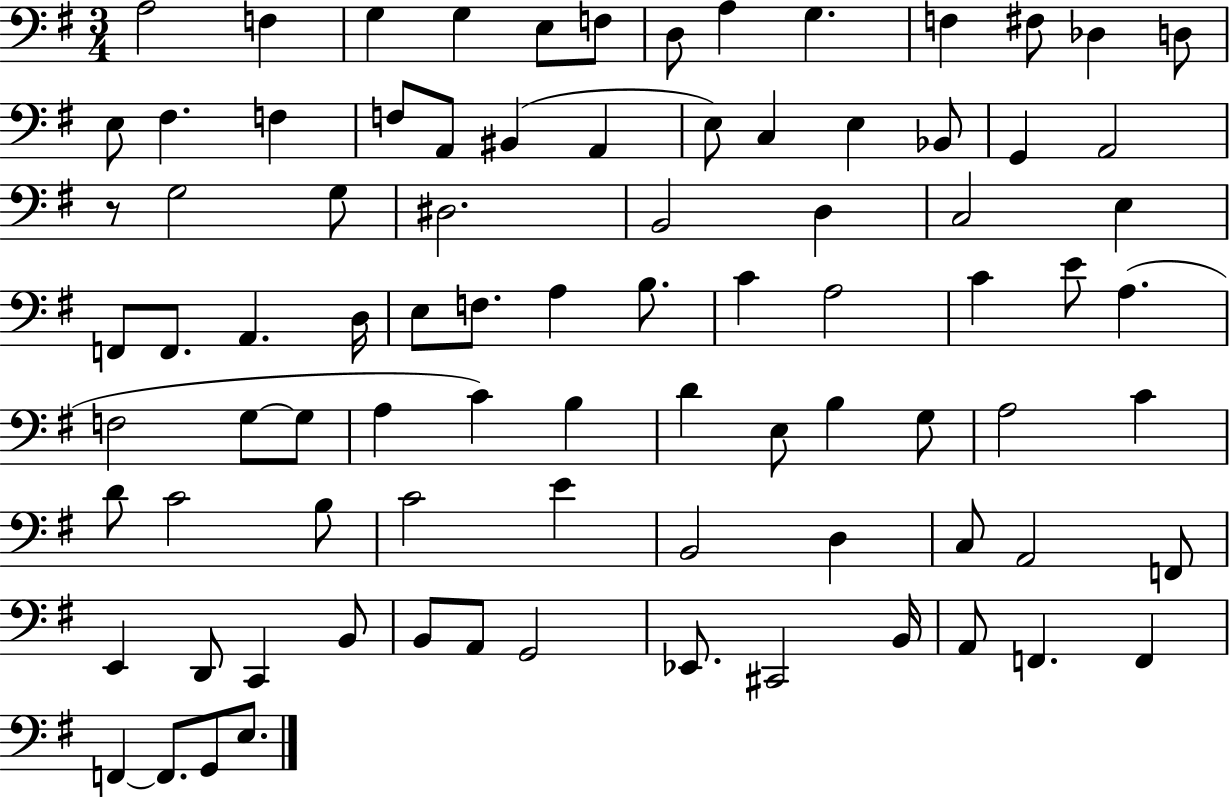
{
  \clef bass
  \numericTimeSignature
  \time 3/4
  \key g \major
  a2 f4 | g4 g4 e8 f8 | d8 a4 g4. | f4 fis8 des4 d8 | \break e8 fis4. f4 | f8 a,8 bis,4( a,4 | e8) c4 e4 bes,8 | g,4 a,2 | \break r8 g2 g8 | dis2. | b,2 d4 | c2 e4 | \break f,8 f,8. a,4. d16 | e8 f8. a4 b8. | c'4 a2 | c'4 e'8 a4.( | \break f2 g8~ g8 | a4 c'4) b4 | d'4 e8 b4 g8 | a2 c'4 | \break d'8 c'2 b8 | c'2 e'4 | b,2 d4 | c8 a,2 f,8 | \break e,4 d,8 c,4 b,8 | b,8 a,8 g,2 | ees,8. cis,2 b,16 | a,8 f,4. f,4 | \break f,4~ f,8. g,8 e8. | \bar "|."
}